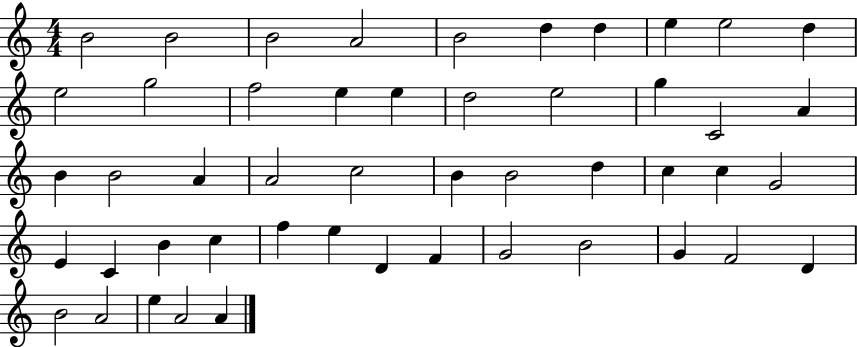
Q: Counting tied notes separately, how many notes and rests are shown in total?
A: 49